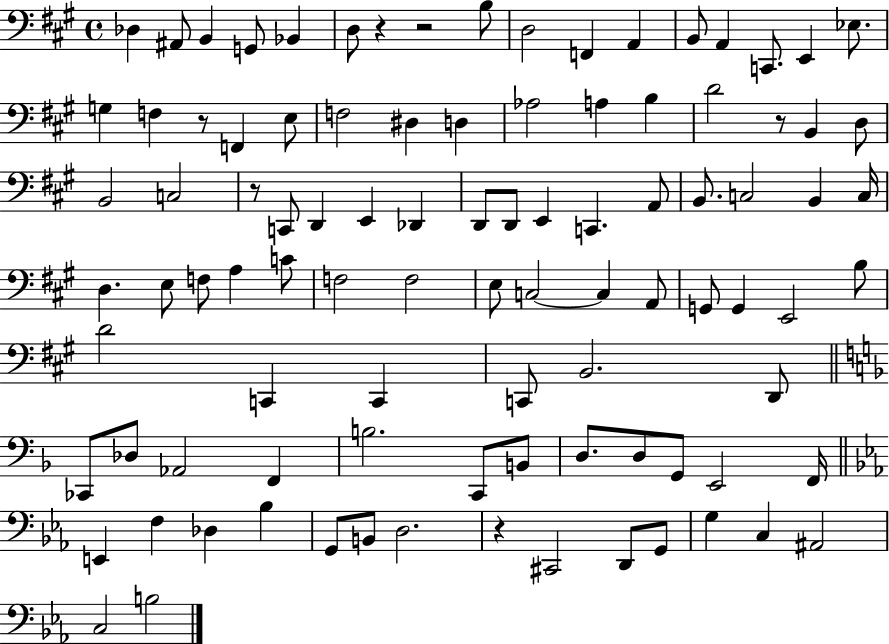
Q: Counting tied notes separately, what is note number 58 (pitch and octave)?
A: B3